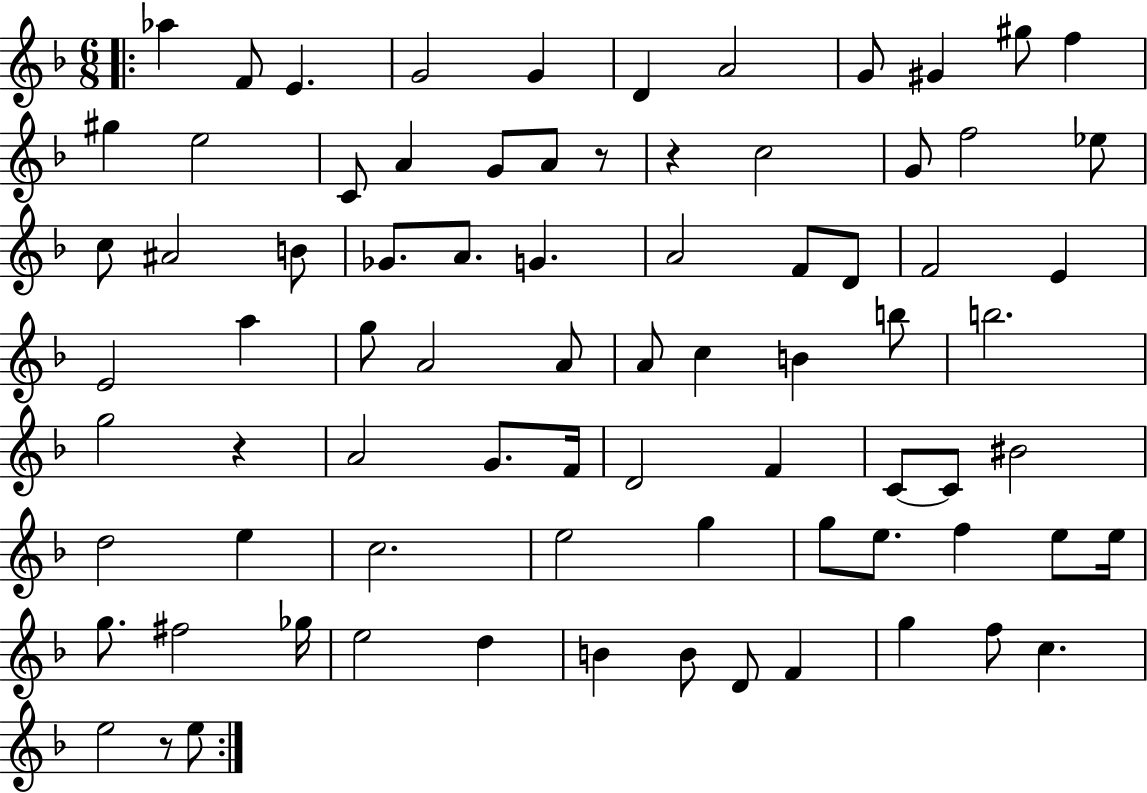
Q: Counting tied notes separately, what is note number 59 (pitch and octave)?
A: F5